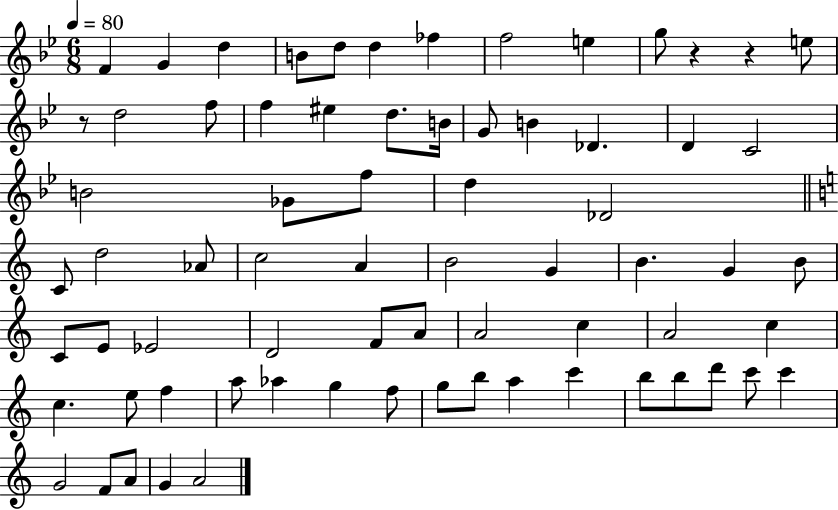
X:1
T:
M:6/8
L:1/8
Q:1/4=80
K:Bb
F2 G2 d2 | =B d d2 _f2 | f4 =e2 | g z2 z2 =e |
z d4 f | f2 ^e2 d3/2 =B/2 | G =B2 _D3 | D2 C4 |
=B4 _G f | d2 _D4 ||
K:C
C d4 _A | c4 A2 | B4 G2 | B3 G2 B |
C E _E4 | D4 F A | A4 c2 | A4 c2 |
c3 e f2 | a _a2 g2 f | g b a2 c'2 | b b d' c' c'2 |
G4 F A | G2 A4 |]